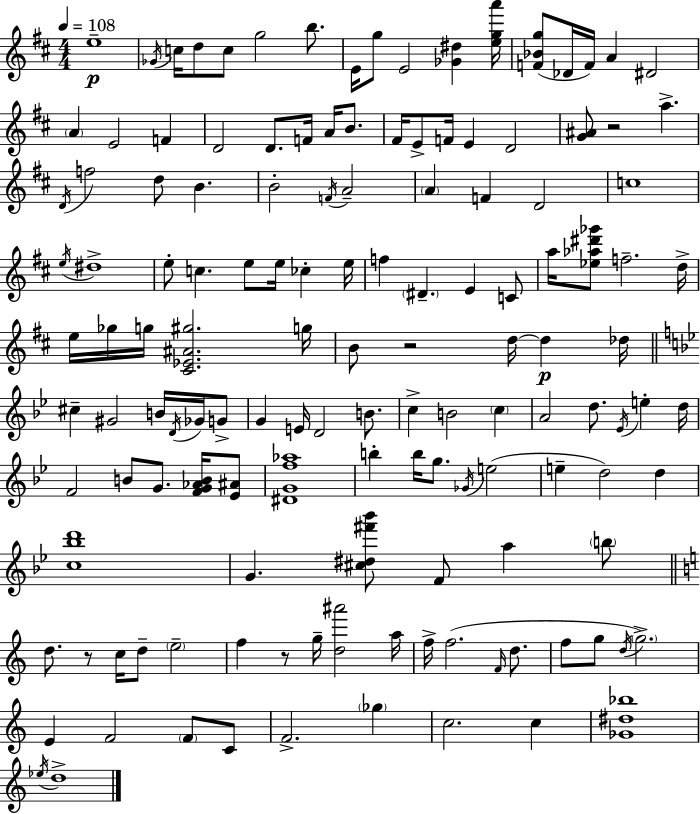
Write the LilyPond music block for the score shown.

{
  \clef treble
  \numericTimeSignature
  \time 4/4
  \key d \major
  \tempo 4 = 108
  e''1--\p | \acciaccatura { ges'16 } c''16 d''8 c''8 g''2 b''8. | e'16 g''8 e'2 <ges' dis''>4 <e'' g'' a'''>16 | <f' bes' g''>8( des'16 f'16) a'4 dis'2 | \break \parenthesize a'4 e'2 f'4 | d'2 d'8. f'16 a'16 b'8. | fis'16 e'8-> f'16 e'4 d'2 | <g' ais'>8 r2 a''4.-> | \break \acciaccatura { d'16 } f''2 d''8 b'4. | b'2-. \acciaccatura { f'16 } a'2-- | \parenthesize a'4 f'4 d'2 | c''1 | \break \acciaccatura { e''16 } dis''1-> | e''8-. c''4. e''8 e''16 ces''4-. e''16 | f''4 \parenthesize dis'4.-- e'4 c'8 | a''16 <ees'' aes'' dis''' ges'''>8 f''2.-- d''16-> | \break e''16 ges''16 g''16 <cis' ees' ais' gis''>2. g''16 | b'8 r2 d''16~ d''4\p des''16 | \bar "||" \break \key g \minor cis''4-- gis'2 b'16 \acciaccatura { d'16 } ges'16 g'8-> | g'4 e'16 d'2 b'8. | c''4-> b'2 \parenthesize c''4 | a'2 d''8. \acciaccatura { ees'16 } e''4-. d''16 | \break f'2 b'8 g'8. <f' g' aes' b'>16 <ees' ais'>8 | <dis' g' f'' aes''>1 | b''4-. b''16 g''8. \acciaccatura { ges'16 } e''2( | e''4-- d''2) d''4 | \break <c'' bes'' d'''>1 | g'4. <cis'' dis'' fis''' bes'''>8 f'8 a''4 \parenthesize b''8 | \bar "||" \break \key c \major d''8. r8 c''16 d''8-- \parenthesize e''2-- | f''4 r8 g''16-- <d'' ais'''>2 a''16 | f''16-> f''2.( \grace { f'16 } d''8. | f''8 g''8 \acciaccatura { d''16 }) \parenthesize g''2.-> | \break e'4 f'2 \parenthesize f'8 c'8 | f'2.-> \parenthesize ges''4 | c''2. c''4 | <ges' dis'' bes''>1 | \break \acciaccatura { ees''16 } d''1-> | \bar "|."
}